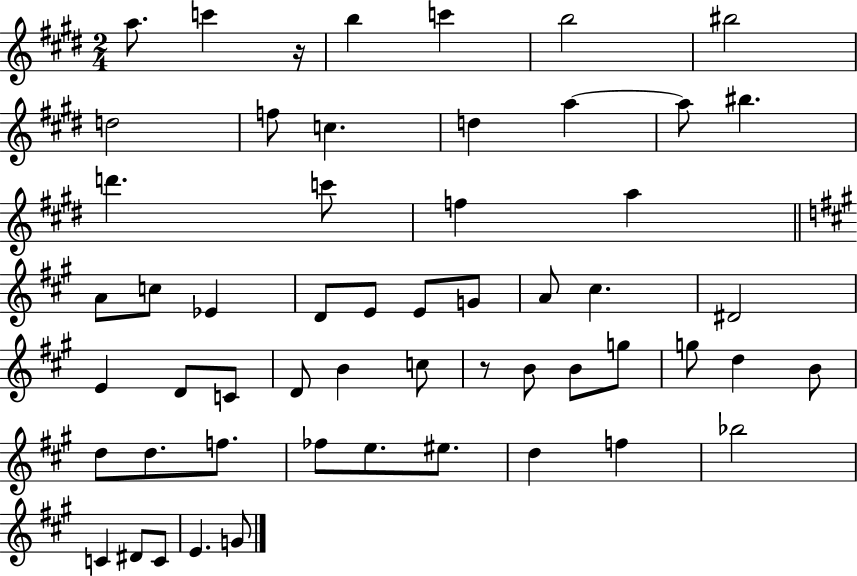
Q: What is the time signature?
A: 2/4